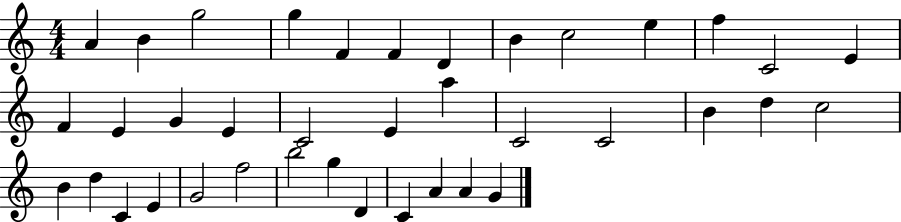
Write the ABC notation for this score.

X:1
T:
M:4/4
L:1/8
K:C
A2 B2 g4 | g2 F2 F2 D2 | B2 c4 e2 | f2 C4 E2 |
F2 E2 G2 E2 | C4 E2 a2 | C4 C4 | B2 d2 c4 |
B2 d2 C2 E2 | G4 f4 | b4 g2 D2 | C2 A2 A2 G2 |]